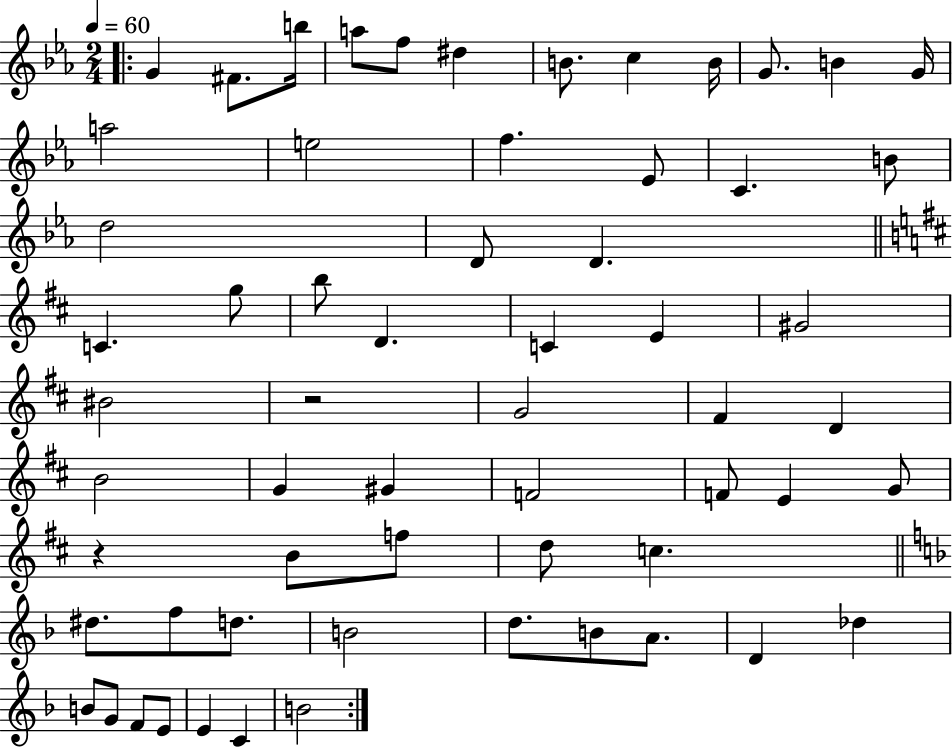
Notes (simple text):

G4/q F#4/e. B5/s A5/e F5/e D#5/q B4/e. C5/q B4/s G4/e. B4/q G4/s A5/h E5/h F5/q. Eb4/e C4/q. B4/e D5/h D4/e D4/q. C4/q. G5/e B5/e D4/q. C4/q E4/q G#4/h B#4/h R/h G4/h F#4/q D4/q B4/h G4/q G#4/q F4/h F4/e E4/q G4/e R/q B4/e F5/e D5/e C5/q. D#5/e. F5/e D5/e. B4/h D5/e. B4/e A4/e. D4/q Db5/q B4/e G4/e F4/e E4/e E4/q C4/q B4/h